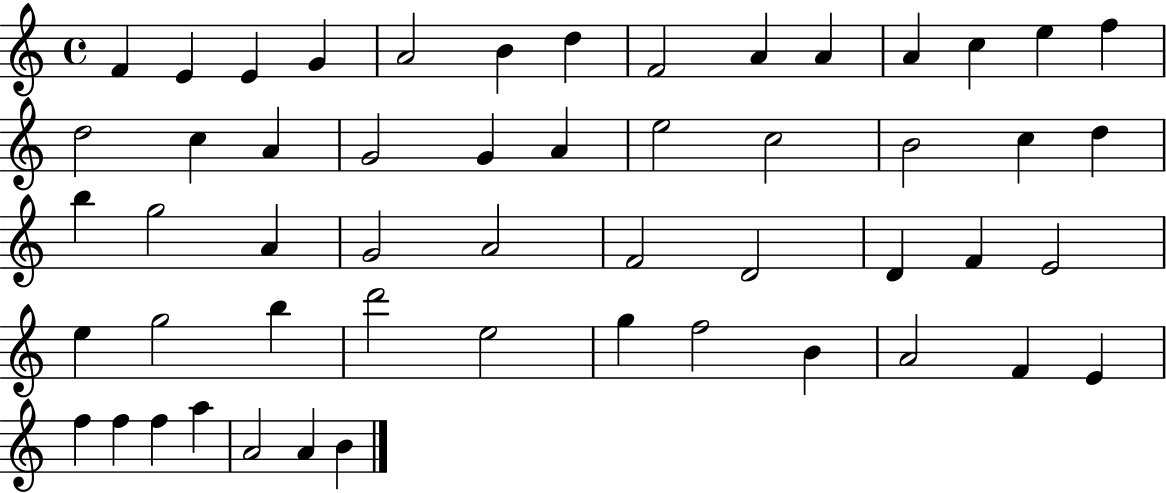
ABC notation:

X:1
T:
M:C
L:1/8
K:C
F2 E2 E2 G2 | A4 B2 d2 | F4 A2 A2 | A2 c2 e2 f2 |
d4 c2 A2 | G4 G2 A2 | e4 c4 | B4 c2 d2 |
b2 g4 A2 | G4 A4 | F4 D4 | D2 F2 E4 |
e2 g4 b2 | d'4 e4 | g2 f4 B2 | A4 F2 E2 |
f2 f2 f2 a2 | A4 A2 B2 |]